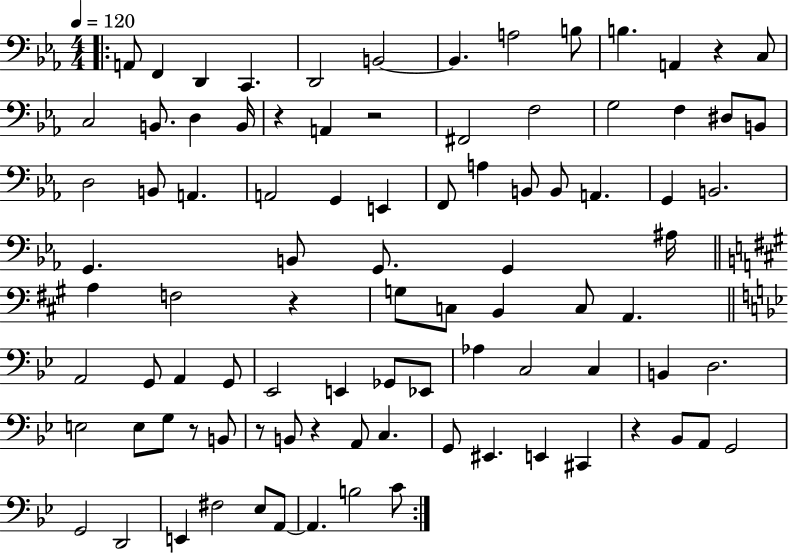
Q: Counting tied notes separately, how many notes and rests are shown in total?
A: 92